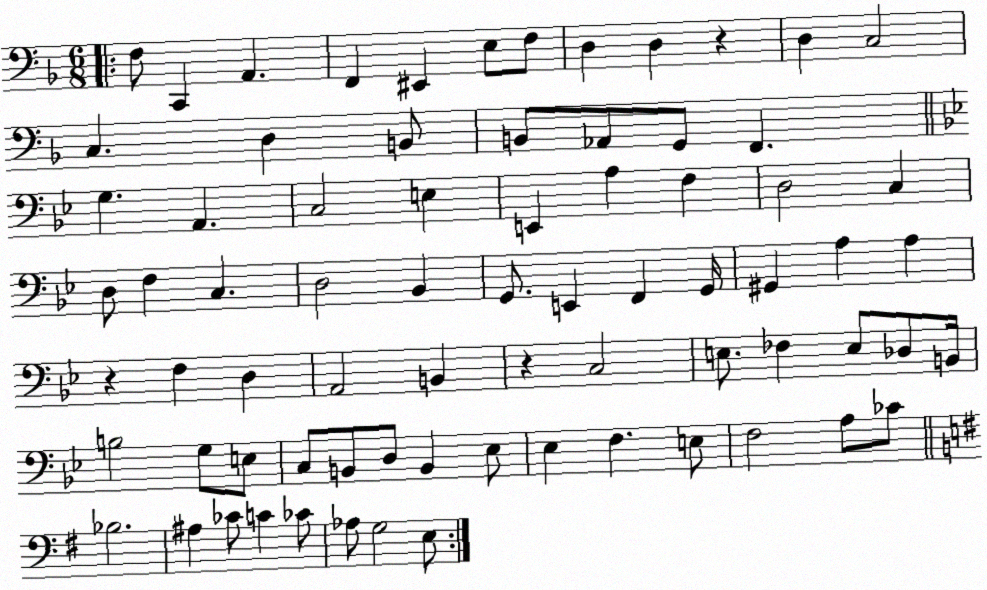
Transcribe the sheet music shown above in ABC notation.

X:1
T:
M:6/8
L:1/8
K:F clef=bass
|: F, C,,2 A,,3 | F,,2 ^E,,2 =E, F, | D,2 D,2 z2 | D,2 C,4 |
C,3 D,2 =B,, | =B,, _A,, G,, F,,3 ||
K:Gm clef=bass
G,3 A,,3 | C,4 =E,2 | =E,,2 A,2 F,2 | D,4 C,2 |
D, F,2 C,3 | D,4 B,,2 | G,,3/2 =E,,2 F,,2 G,,/2 | ^G,,2 A,2 A,2 |
z2 F,2 D,2 | A,,4 =B,,2 | z2 C,4 | =E,3/2 _F,2 =E, _D, =B,,/2 |
=B,4 G, =E, | C, =B,, D, =B,,2 E, | E,2 F,3 =E, | F,4 A, _C ||
K:Em clef=bass
_B,6 | ^A,2 _C =C2 _C | _A, G,4 E, :|